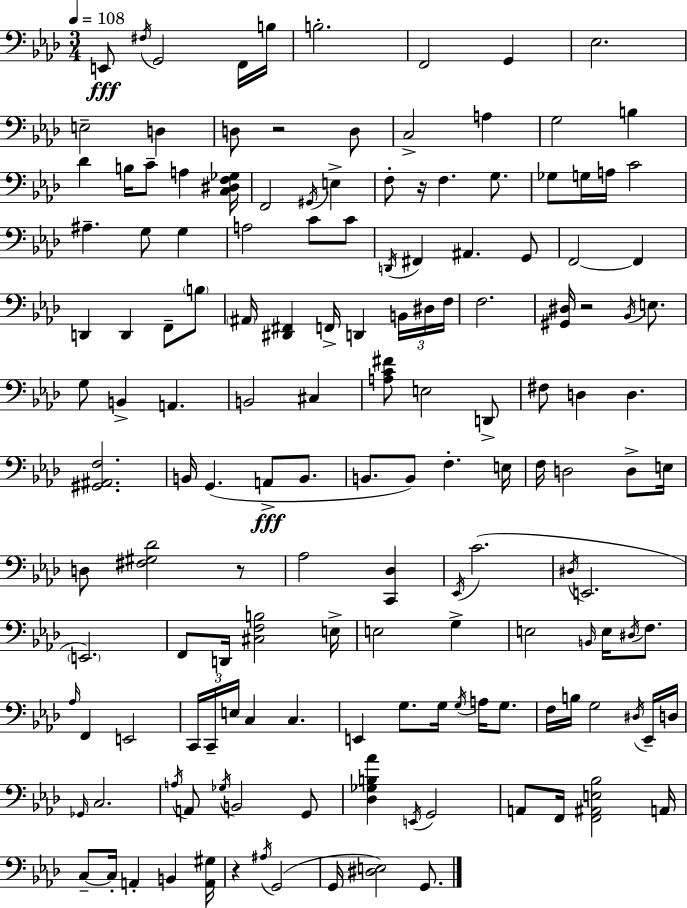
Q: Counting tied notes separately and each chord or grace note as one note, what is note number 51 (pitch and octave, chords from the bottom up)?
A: F2